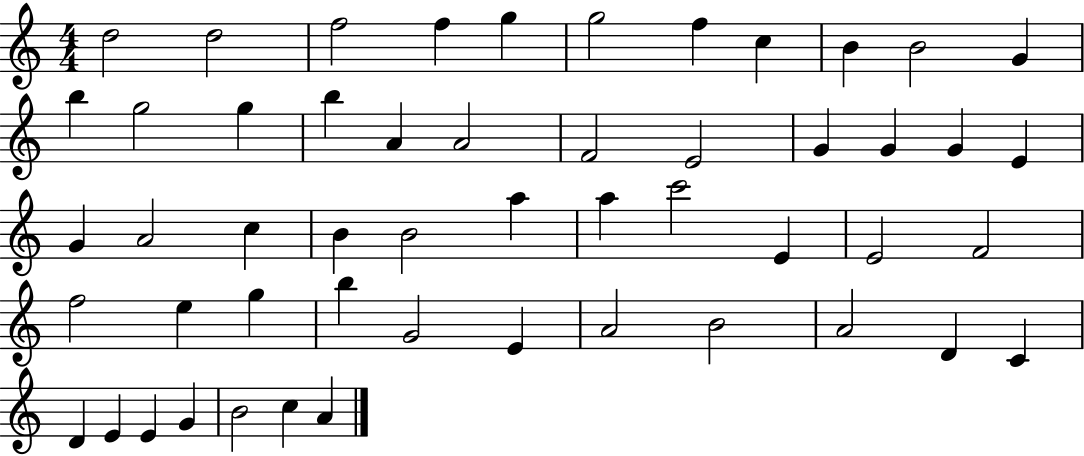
D5/h D5/h F5/h F5/q G5/q G5/h F5/q C5/q B4/q B4/h G4/q B5/q G5/h G5/q B5/q A4/q A4/h F4/h E4/h G4/q G4/q G4/q E4/q G4/q A4/h C5/q B4/q B4/h A5/q A5/q C6/h E4/q E4/h F4/h F5/h E5/q G5/q B5/q G4/h E4/q A4/h B4/h A4/h D4/q C4/q D4/q E4/q E4/q G4/q B4/h C5/q A4/q